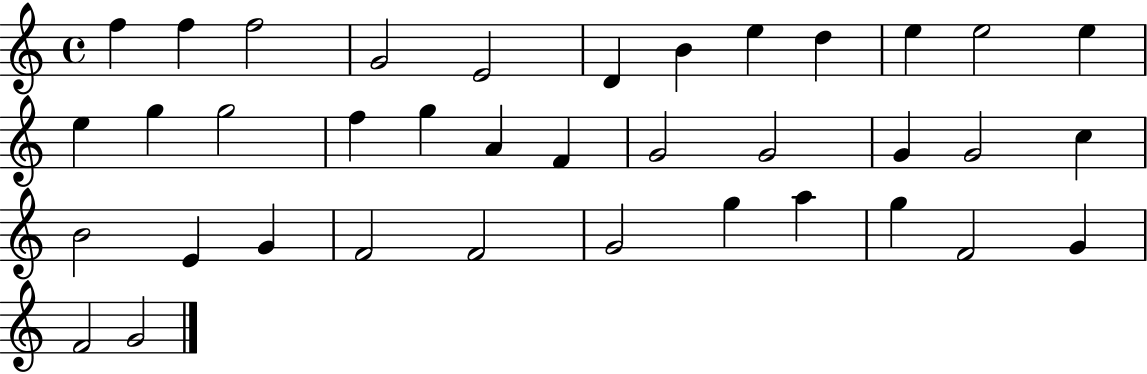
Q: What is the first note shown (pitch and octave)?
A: F5